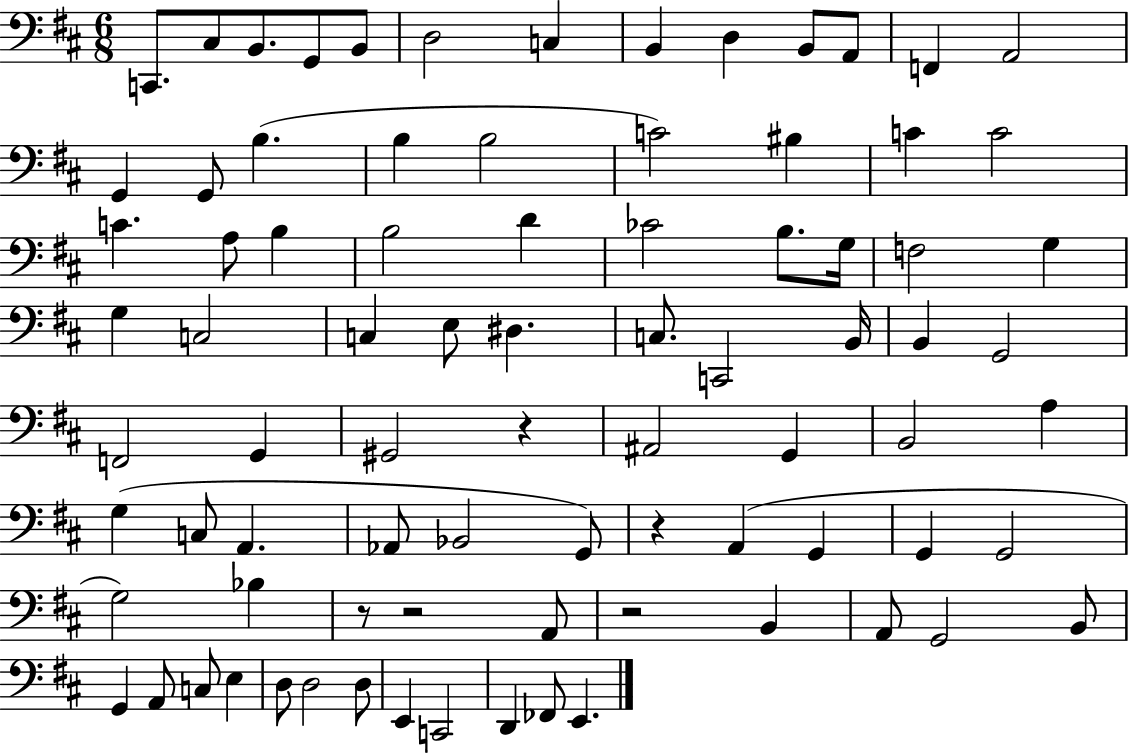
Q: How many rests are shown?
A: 5